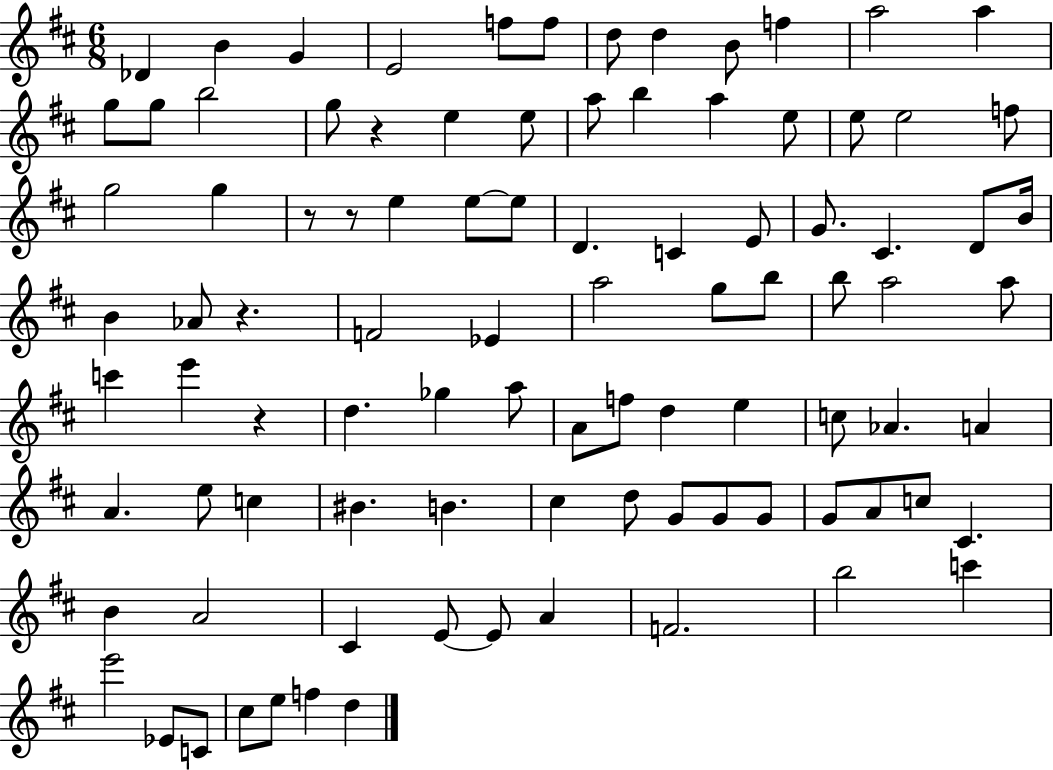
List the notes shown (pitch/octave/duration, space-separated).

Db4/q B4/q G4/q E4/h F5/e F5/e D5/e D5/q B4/e F5/q A5/h A5/q G5/e G5/e B5/h G5/e R/q E5/q E5/e A5/e B5/q A5/q E5/e E5/e E5/h F5/e G5/h G5/q R/e R/e E5/q E5/e E5/e D4/q. C4/q E4/e G4/e. C#4/q. D4/e B4/s B4/q Ab4/e R/q. F4/h Eb4/q A5/h G5/e B5/e B5/e A5/h A5/e C6/q E6/q R/q D5/q. Gb5/q A5/e A4/e F5/e D5/q E5/q C5/e Ab4/q. A4/q A4/q. E5/e C5/q B#4/q. B4/q. C#5/q D5/e G4/e G4/e G4/e G4/e A4/e C5/e C#4/q. B4/q A4/h C#4/q E4/e E4/e A4/q F4/h. B5/h C6/q E6/h Eb4/e C4/e C#5/e E5/e F5/q D5/q